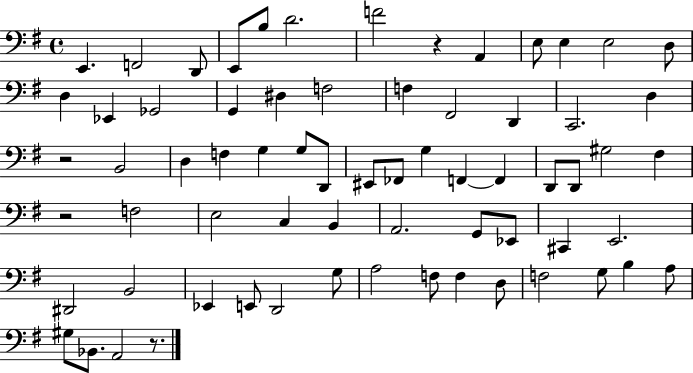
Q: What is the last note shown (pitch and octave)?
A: A2